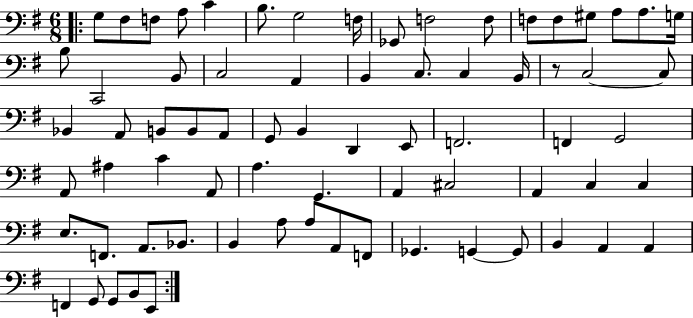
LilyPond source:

{
  \clef bass
  \numericTimeSignature
  \time 6/8
  \key g \major
  \repeat volta 2 { \bar ".|:" g8 fis8 f8 a8 c'4 | b8. g2 f16 | ges,8 f2 f8 | f8 f8 gis8 a8 a8. g16 | \break b8 c,2 b,8 | c2 a,4 | b,4 c8. c4 b,16 | r8 c2~ c8 | \break bes,4 a,8 b,8 b,8 a,8 | g,8 b,4 d,4 e,8 | f,2. | f,4 g,2 | \break a,8 ais4 c'4 a,8 | a4. g,4. | a,4 cis2 | a,4 c4 c4 | \break e8. f,8. a,8. bes,8. | b,4 a8 a8 a,8 f,8 | ges,4. g,4~ g,8 | b,4 a,4 a,4 | \break f,4 g,8 g,8 b,8 e,8 | }
}